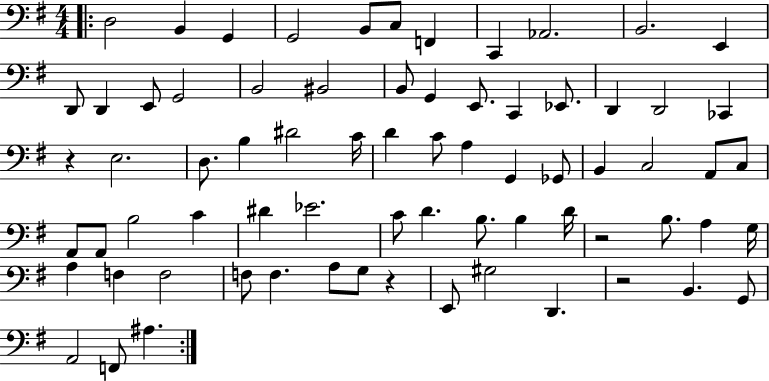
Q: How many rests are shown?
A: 4